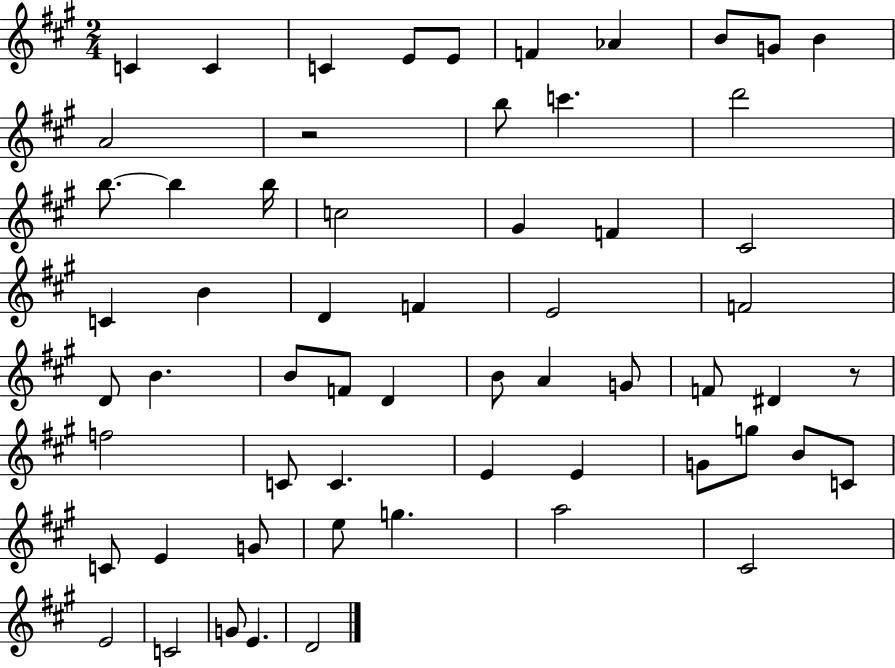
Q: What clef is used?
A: treble